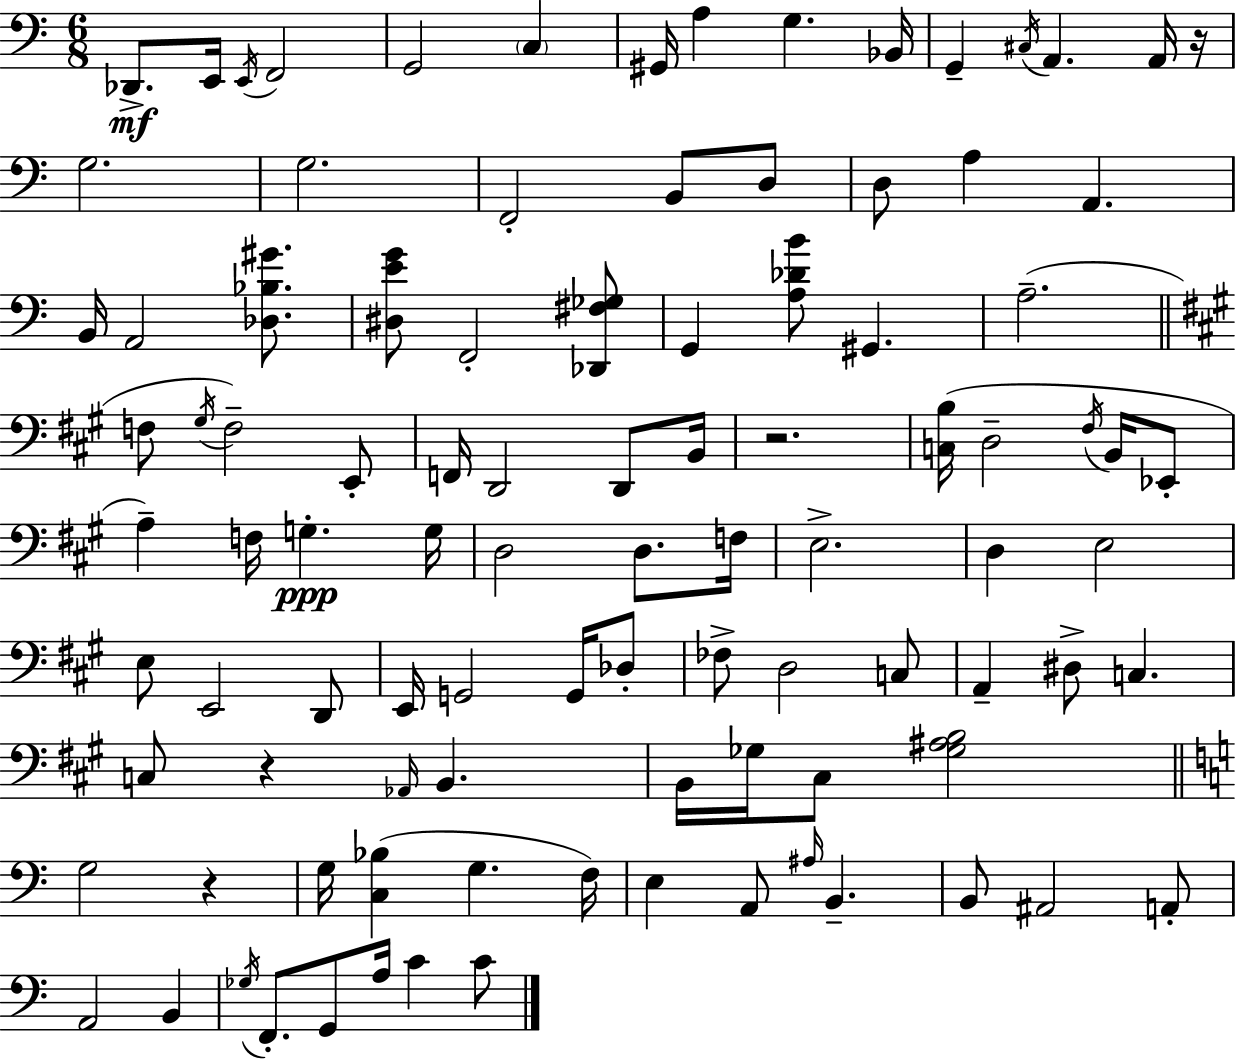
X:1
T:
M:6/8
L:1/8
K:Am clef=bass
!mf!!accent!_D,,3/2 E,,/2 {/E,,/2} F,,4 | G,,4 C,2 | ^G,,/2 A,2 =G,3 _B,,/2 | !tenuto!G,,2 {/^C,/2} A,,3 A,,/2 z/2 |
G,6 | G,6 | .F,,4 B,, D, | D, A,2 A,,3 |
B,,/2 A,,4 [_D,_B,^G]3/2 | [^D,EG] .F,,4 [_D,,^F,_G,] | G,,2 [A,_DB] ^G,,3 | (!tenuto!A,6 ||
K:A clef=bass
=F, {/G,/2} !tenuto!=F,4) .E,, | =F,,/2 D,,4 D,, B,,/2 | z6 | ([=C,B,]/2 !tenuto!D,4 {/F,/2} B,,/2 ._E,, |
!tenuto!A,2) =F,/2 !ppp!.=G,3 =G,/2 | D,4 D,3/2 =F,/2 | !accent!E,6 | D,2 E,4 |
E, E,,4 D,, | E,,/2 =G,,4 =G,,/2 ._D, | !accent!_F, D,4 =C, | !tenuto!A,,2 !accent!^D, =C,3 |
=C, z2 {_A,,/2} B,,3 | B,,/2 _G,/2 C, [_G,^A,B,]4 ||
K:C clef=bass
G,4 z2 | G,/2 ([C,_B,]2 G,3 F,/2) | E,2 A,, {^A,/2} !tenuto!B,,3 | B,, ^A,,4 .=A,, |
A,,4 B,,2 | {/_G,/2} .F,,3/2 =G,, A,/2 C2 C |]